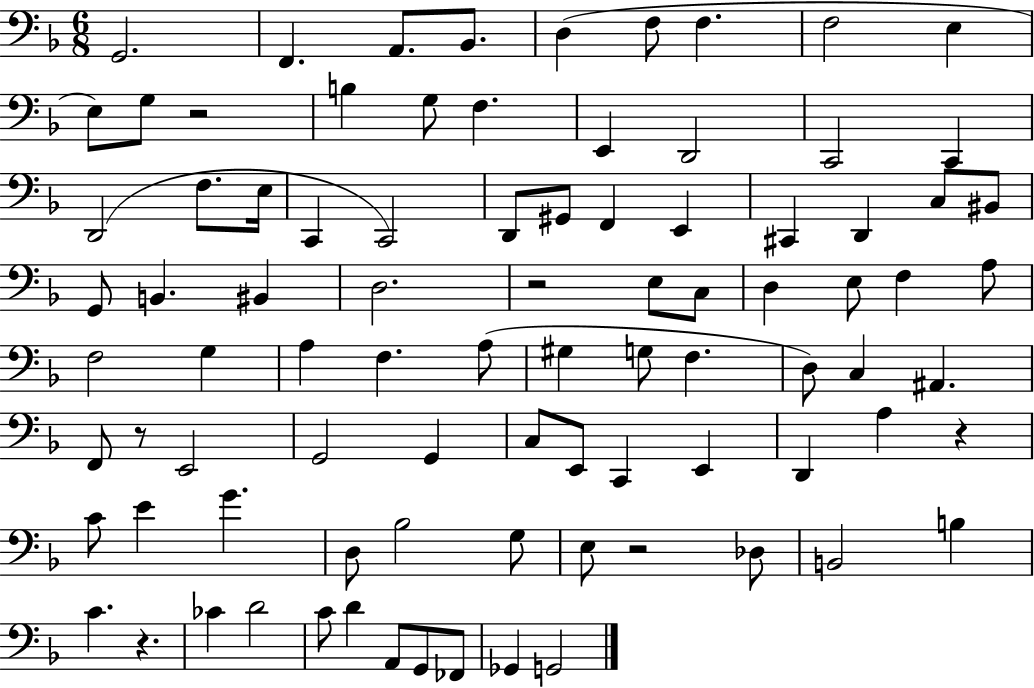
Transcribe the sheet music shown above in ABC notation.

X:1
T:
M:6/8
L:1/8
K:F clef=bass
G,,6 | F,,3 A,,3/2 B,,3/2 | (D,2 F, F,3 | F,4 E,2 |
E,) G, z4 | =B,2 G, F,3 | E,,2 D,,4 | C,,4 C,,2 |
(D,,4 F,3/2 E,/2 | C,,2 C,,4) | D,, ^G,, F,,2 E,,2 | ^C,,2 D,,2 =C, ^B,, |
G,, =B,,3 ^B,,2 | D,6 | z4 E, C, | D,2 E, F,2 A, |
F,4 G,2 | A,2 F,3 (A, | ^G,2 =G, F,3 | D,) C,2 ^A,,3 |
F,, z E,,4 | G,,4 G,,2 | C, E,, C,,2 E,,2 | D,,2 A,2 z2 |
C E2 G3 | D, B,4 G, | E, z4 _D, | =B,,4 =B,2 |
C3 z3 | _C2 D4 | C D2 A,, G,, _F,, | _G,,2 =G,,4 |]